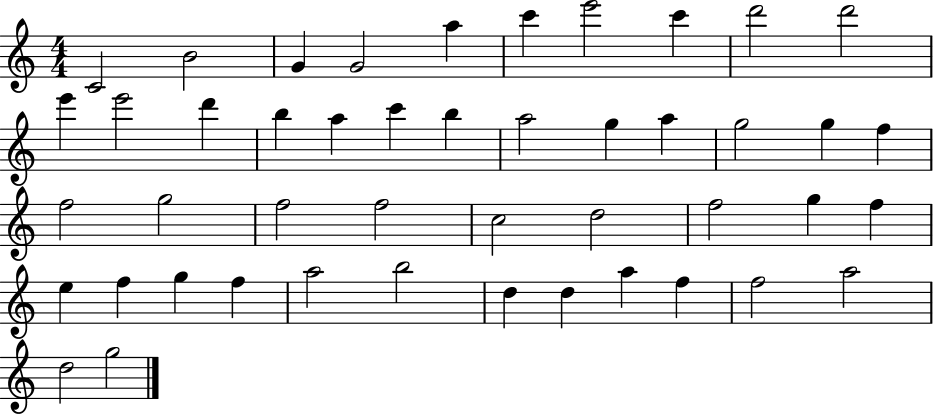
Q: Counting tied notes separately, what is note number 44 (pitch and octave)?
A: A5